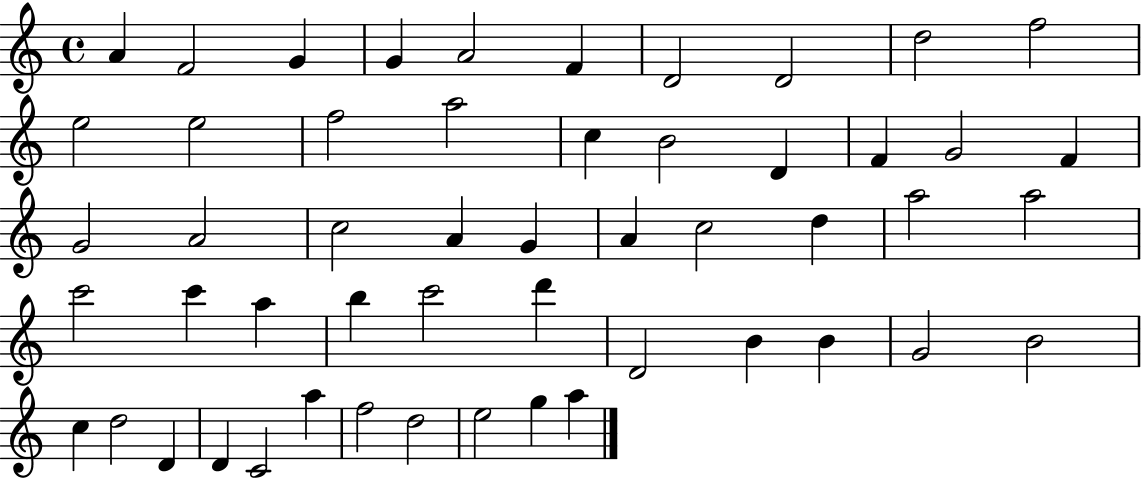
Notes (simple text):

A4/q F4/h G4/q G4/q A4/h F4/q D4/h D4/h D5/h F5/h E5/h E5/h F5/h A5/h C5/q B4/h D4/q F4/q G4/h F4/q G4/h A4/h C5/h A4/q G4/q A4/q C5/h D5/q A5/h A5/h C6/h C6/q A5/q B5/q C6/h D6/q D4/h B4/q B4/q G4/h B4/h C5/q D5/h D4/q D4/q C4/h A5/q F5/h D5/h E5/h G5/q A5/q